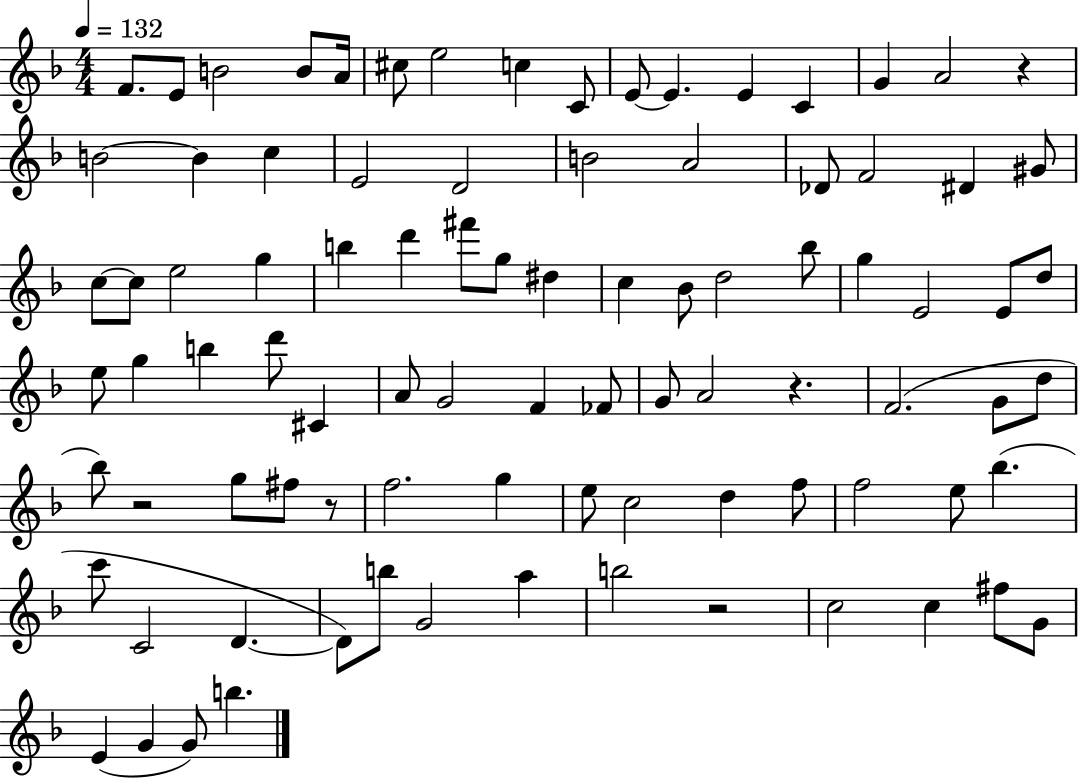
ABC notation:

X:1
T:
M:4/4
L:1/8
Q:1/4=132
K:F
F3/2 E =B4 =B A/2 | ^c e4 =c2 =C | E- E3 E2 C2 | G2 A4 z2 |
=B4- =B2 c2 | E4 D4 | =B4 A4 | _D F4 ^D2 ^G |
c- c e4 g2 | =b2 d'2 ^f' g ^d2 | c2 B d4 b | g2 E4 E d |
e g2 =b2 d' ^C2 | A G4 F2 _F | G A4 z3 | (F6 G d |
b) z4 g ^f z | f6 g2 | e c4 d2 f | f4 e (b3 |
c' C4 D3- | D) =b G4 a2 | =b4 z4 | c4 c2 ^f G |
(E2 G2 G) =b3 |]